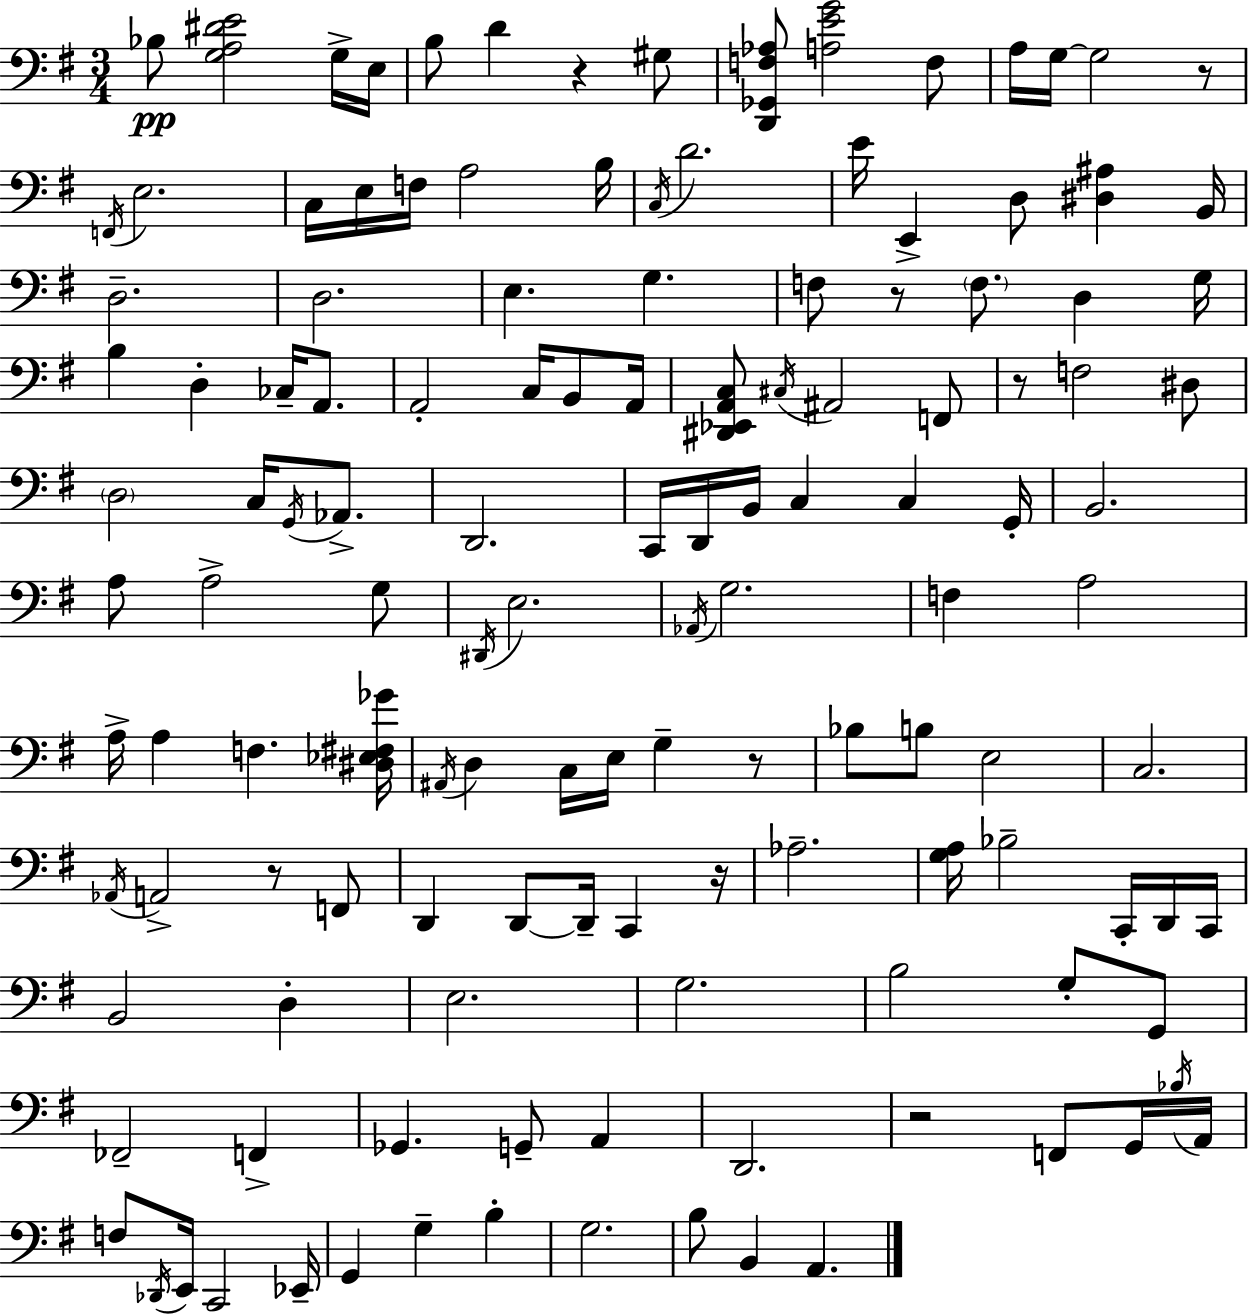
Bb3/e [G3,A3,D#4,E4]/h G3/s E3/s B3/e D4/q R/q G#3/e [D2,Gb2,F3,Ab3]/e [A3,E4,G4]/h F3/e A3/s G3/s G3/h R/e {F2/s} E3/h. C3/s E3/s F3/s A3/h B3/s {C3/s} D4/h. E4/s E2/q D3/e [D#3,A#3]/q B2/s D3/h. D3/h. E3/q. G3/q. F3/e R/e F3/e. D3/q G3/s B3/q D3/q Cb3/s A2/e. A2/h C3/s B2/e A2/s [D#2,Eb2,A2,C3]/e {C#3/s} A#2/h F2/e R/e F3/h D#3/e D3/h C3/s {G2/s} Ab2/e. D2/h. C2/s D2/s B2/s C3/q C3/q G2/s B2/h. A3/e A3/h G3/e {D#2/s} E3/h. {Ab2/s} G3/h. F3/q A3/h A3/s A3/q F3/q. [D#3,Eb3,F#3,Gb4]/s {A#2/s} D3/q C3/s E3/s G3/q R/e Bb3/e B3/e E3/h C3/h. {Ab2/s} A2/h R/e F2/e D2/q D2/e D2/s C2/q R/s Ab3/h. [G3,A3]/s Bb3/h C2/s D2/s C2/s B2/h D3/q E3/h. G3/h. B3/h G3/e G2/e Fb2/h F2/q Gb2/q. G2/e A2/q D2/h. R/h F2/e G2/s {Bb3/s} A2/s F3/e {Db2/s} E2/s C2/h Eb2/s G2/q G3/q B3/q G3/h. B3/e B2/q A2/q.